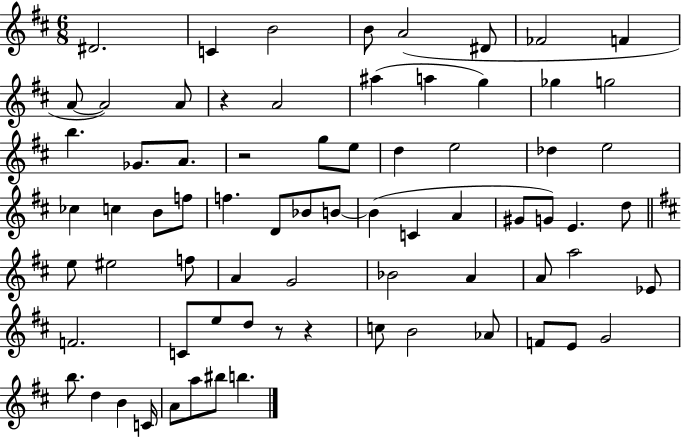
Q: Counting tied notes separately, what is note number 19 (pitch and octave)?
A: Gb4